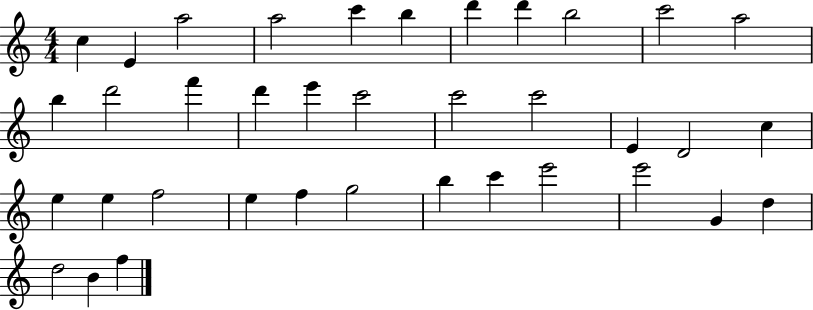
C5/q E4/q A5/h A5/h C6/q B5/q D6/q D6/q B5/h C6/h A5/h B5/q D6/h F6/q D6/q E6/q C6/h C6/h C6/h E4/q D4/h C5/q E5/q E5/q F5/h E5/q F5/q G5/h B5/q C6/q E6/h E6/h G4/q D5/q D5/h B4/q F5/q